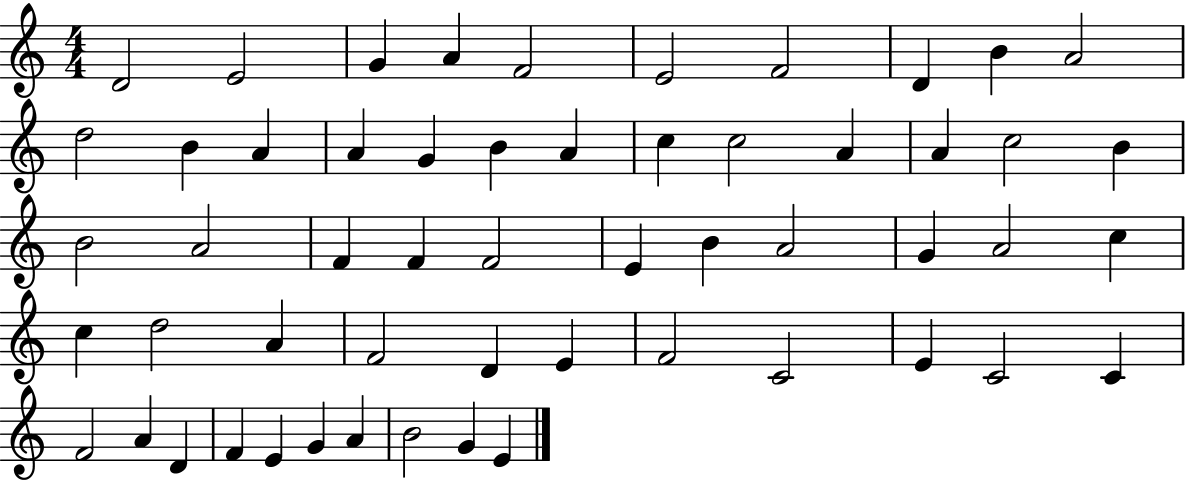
D4/h E4/h G4/q A4/q F4/h E4/h F4/h D4/q B4/q A4/h D5/h B4/q A4/q A4/q G4/q B4/q A4/q C5/q C5/h A4/q A4/q C5/h B4/q B4/h A4/h F4/q F4/q F4/h E4/q B4/q A4/h G4/q A4/h C5/q C5/q D5/h A4/q F4/h D4/q E4/q F4/h C4/h E4/q C4/h C4/q F4/h A4/q D4/q F4/q E4/q G4/q A4/q B4/h G4/q E4/q